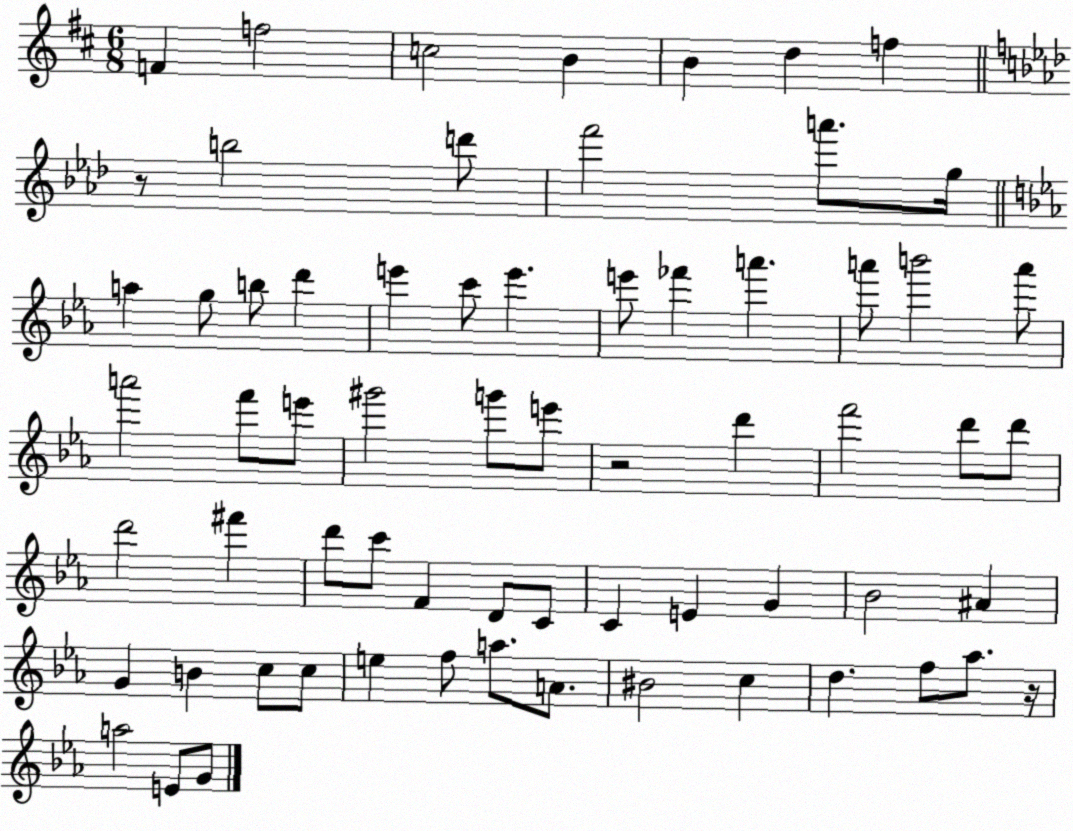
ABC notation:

X:1
T:
M:6/8
L:1/8
K:D
=F2 =f4 | =c4 B2 | B2 d2 =f2 ||
K:Fm
z =b4 =d' | f'4 =a'3/2 g/2 ||
K:Eb
=a2 g =b d'2 | =e'2 c' =e'3 | =e' _f'2 =a'3 | =a' =b'4 =a' |
=a'4 f' =e' | ^g'4 =g' =e' | z4 d'2 | f'4 d' d' |
d'4 ^f'2 | d' c' F2 D C | C2 =E2 G2 | B4 ^A2 |
G2 =B2 c c | =e2 f =a3/2 =A3/2 | ^B4 c2 | d3 f a3/2 z/2 |
=a4 =E G |]